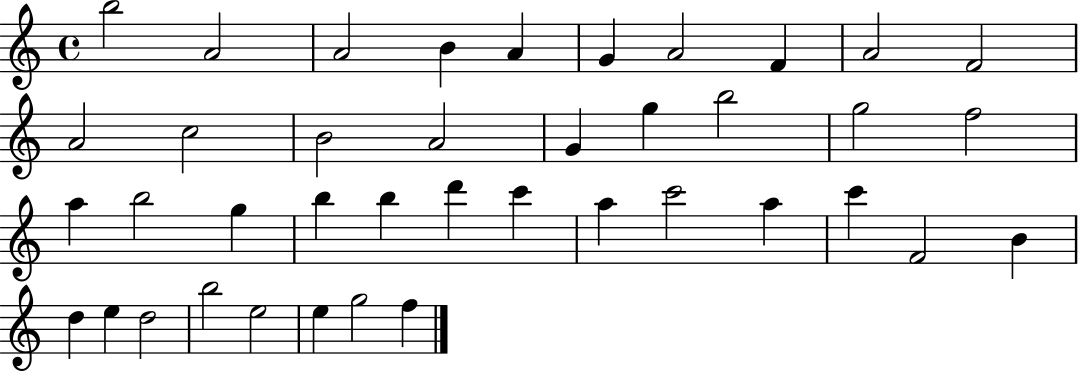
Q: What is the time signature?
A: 4/4